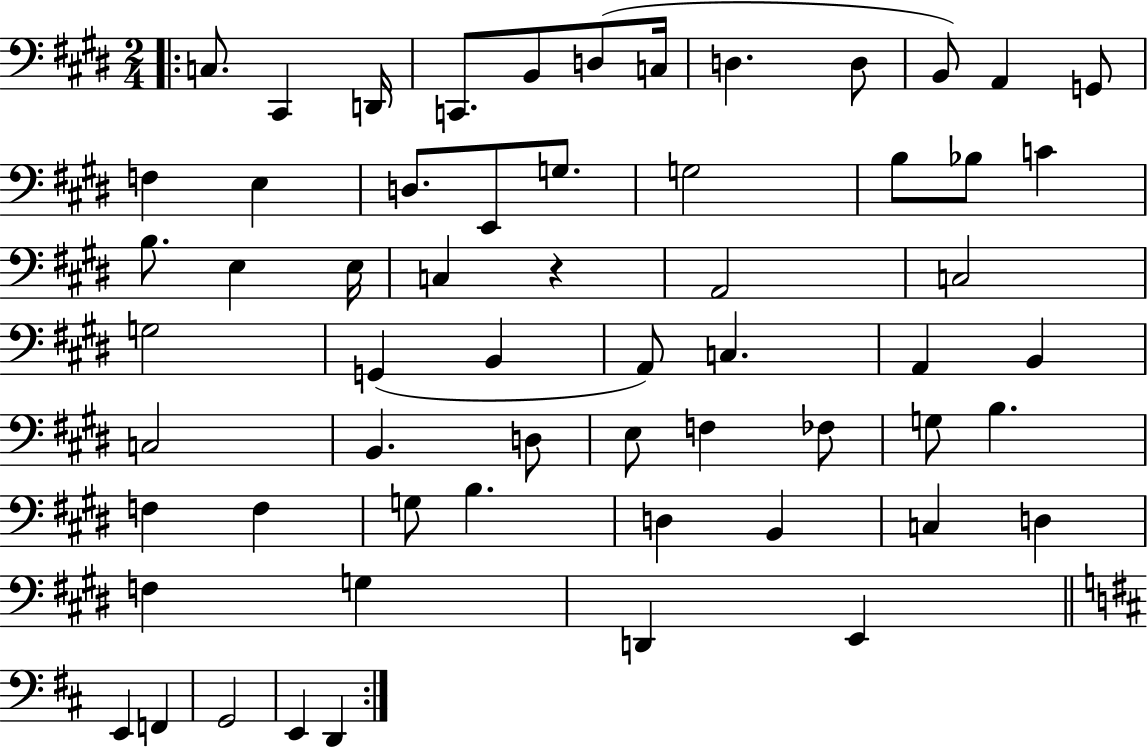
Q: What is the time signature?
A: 2/4